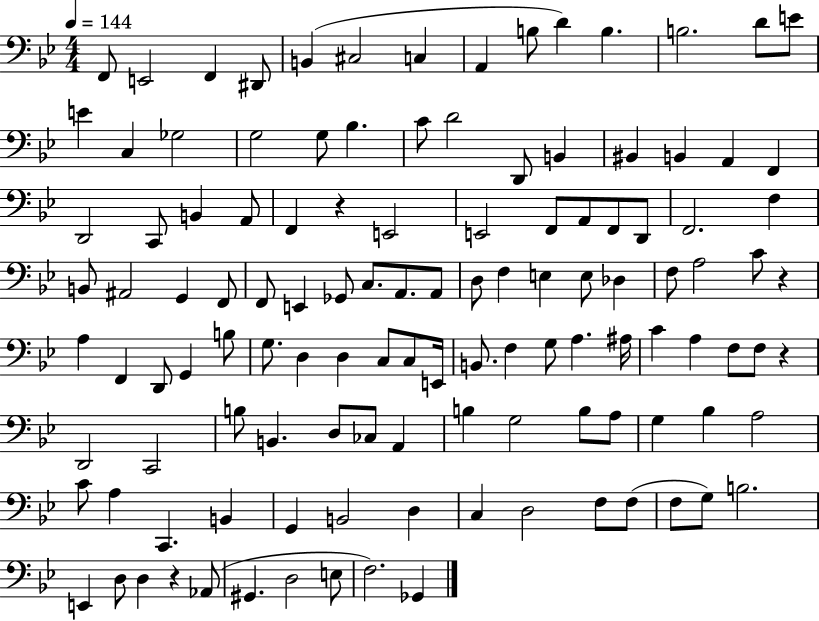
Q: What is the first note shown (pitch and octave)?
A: F2